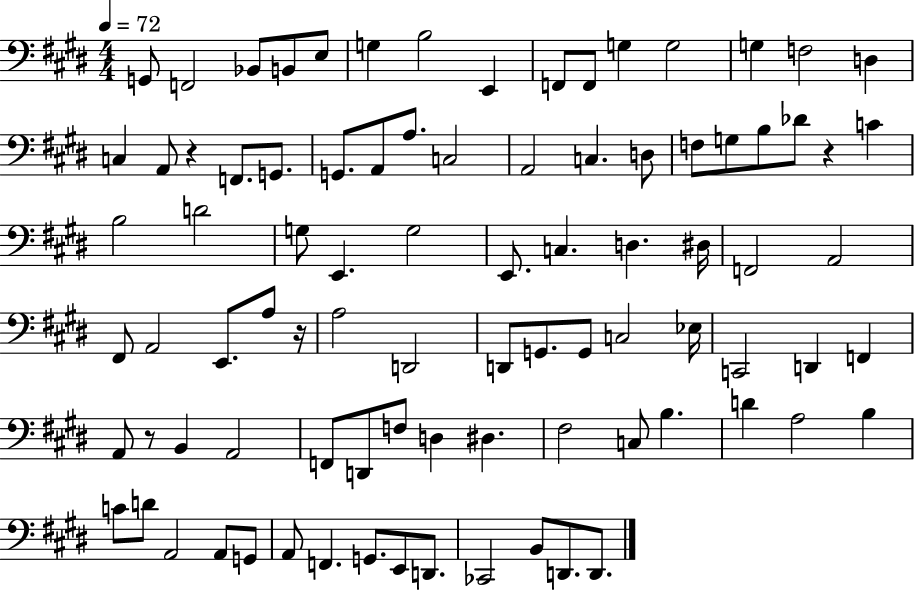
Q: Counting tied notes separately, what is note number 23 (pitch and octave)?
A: C3